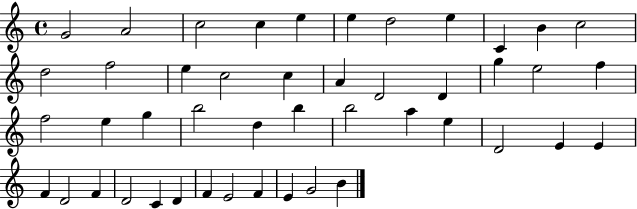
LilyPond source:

{
  \clef treble
  \time 4/4
  \defaultTimeSignature
  \key c \major
  g'2 a'2 | c''2 c''4 e''4 | e''4 d''2 e''4 | c'4 b'4 c''2 | \break d''2 f''2 | e''4 c''2 c''4 | a'4 d'2 d'4 | g''4 e''2 f''4 | \break f''2 e''4 g''4 | b''2 d''4 b''4 | b''2 a''4 e''4 | d'2 e'4 e'4 | \break f'4 d'2 f'4 | d'2 c'4 d'4 | f'4 e'2 f'4 | e'4 g'2 b'4 | \break \bar "|."
}